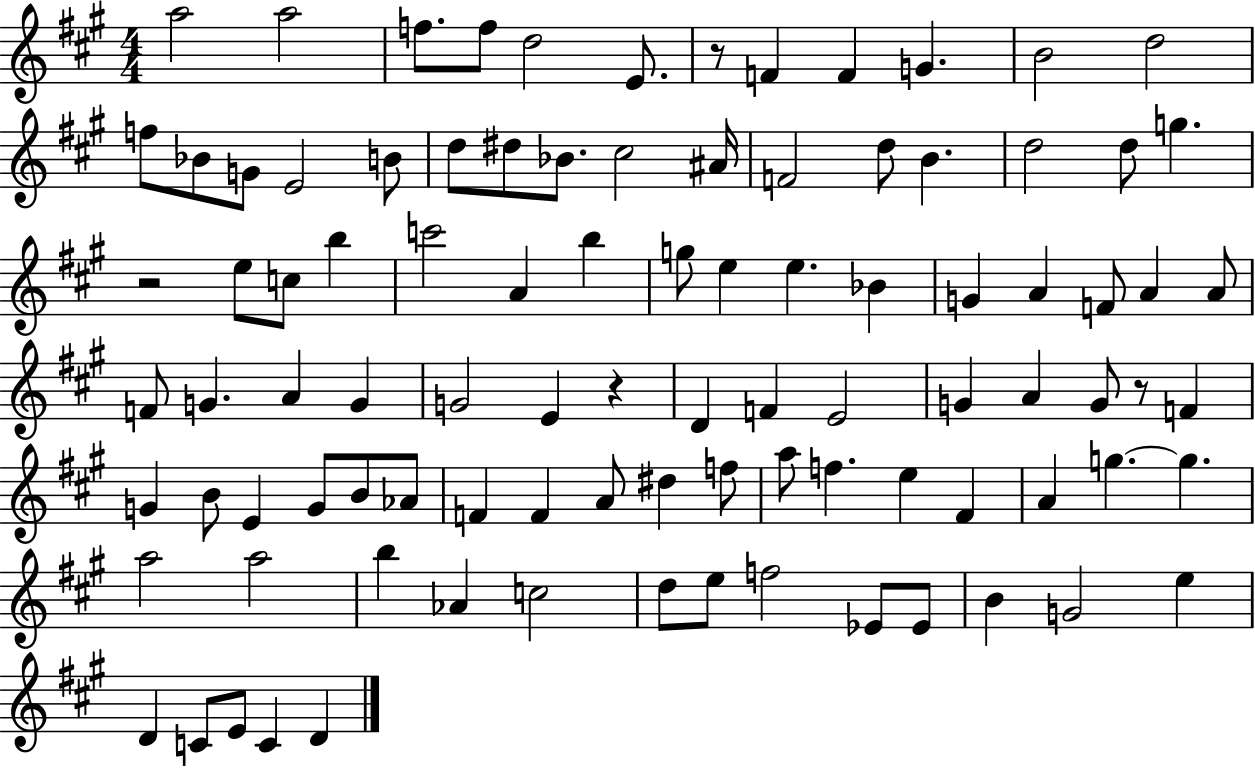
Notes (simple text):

A5/h A5/h F5/e. F5/e D5/h E4/e. R/e F4/q F4/q G4/q. B4/h D5/h F5/e Bb4/e G4/e E4/h B4/e D5/e D#5/e Bb4/e. C#5/h A#4/s F4/h D5/e B4/q. D5/h D5/e G5/q. R/h E5/e C5/e B5/q C6/h A4/q B5/q G5/e E5/q E5/q. Bb4/q G4/q A4/q F4/e A4/q A4/e F4/e G4/q. A4/q G4/q G4/h E4/q R/q D4/q F4/q E4/h G4/q A4/q G4/e R/e F4/q G4/q B4/e E4/q G4/e B4/e Ab4/e F4/q F4/q A4/e D#5/q F5/e A5/e F5/q. E5/q F#4/q A4/q G5/q. G5/q. A5/h A5/h B5/q Ab4/q C5/h D5/e E5/e F5/h Eb4/e Eb4/e B4/q G4/h E5/q D4/q C4/e E4/e C4/q D4/q